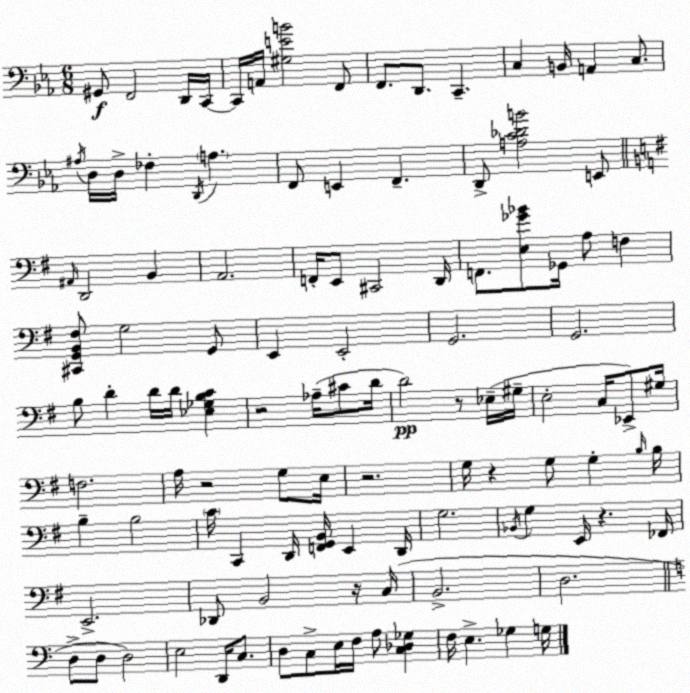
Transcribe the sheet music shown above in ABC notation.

X:1
T:
M:6/8
L:1/8
K:Eb clef=bass
!f!^G,, F,,4 D,,/2 C,,/2- | C,,/2 =A,,/2 [^G,=E=B]4 F,, | F,,3/2 D,,3/2 !tenuto!C,,3 | C,2 =B,,/2 =A,,2 C,3/2 |
{/^A,/2} D,/2 !accent!D,/2 ._F,2 {/D,,/2} =A,3 | F,, =E,,2 !tenuto!F,,3 | !accent!D,, [=A,C_D=B]4 =E,, ||
K:G clef=bass
{^A,,/2} D,,4 B,,2 | A,,6 | .=F,,/2 E,, ^C,,4 D,,/2 | =F,,3/2 [E,_G_B] _G,,/2 A, =F,2 |
[^C,,G,,B,,F,] G,4 G,, | E,,2 .E,,4 | G,,6 | G,,6 |
B, .D2 D/2 D/2 [_E,_G,B,C]2 | z4 (!tenuto!_A,/2 ^C D/2 | !pp!D4) z (!tenuto!_E,/2 !tenuto!^G,/2 | .E,4 C,/2 !accent!_E,,) ^G,/2 |
=F,6 | A,/2 z4 G, E,/2 | z6 | G,/2 z2 G, .G,2 {B,/2} B,/2 |
!tenuto!B,2 B,4 | C/2 C,,2 D,,/2 [=F,,G,,B,,]/2 E,,2 D,,/2 | G,6 | {/_B,,/2} G,2 E,,/2 z3 _F,,/2 |
!accent!E,,6 | _D,, B,,4 z/2 (C,/2 | !accent!B,,6 | D,6 ||
K:C clef=bass
!accent!D, D, D,4) | E,4 D,,/2 C,3/2 | D, !accent!C, E,/2 F,/2 A, [C,_D,_G,]2 | F,/2 !accent!E,3 _G,2 =G,/2 |]